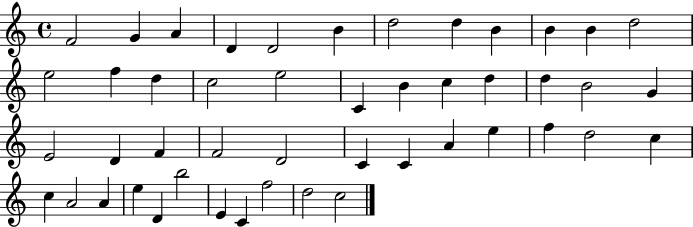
{
  \clef treble
  \time 4/4
  \defaultTimeSignature
  \key c \major
  f'2 g'4 a'4 | d'4 d'2 b'4 | d''2 d''4 b'4 | b'4 b'4 d''2 | \break e''2 f''4 d''4 | c''2 e''2 | c'4 b'4 c''4 d''4 | d''4 b'2 g'4 | \break e'2 d'4 f'4 | f'2 d'2 | c'4 c'4 a'4 e''4 | f''4 d''2 c''4 | \break c''4 a'2 a'4 | e''4 d'4 b''2 | e'4 c'4 f''2 | d''2 c''2 | \break \bar "|."
}